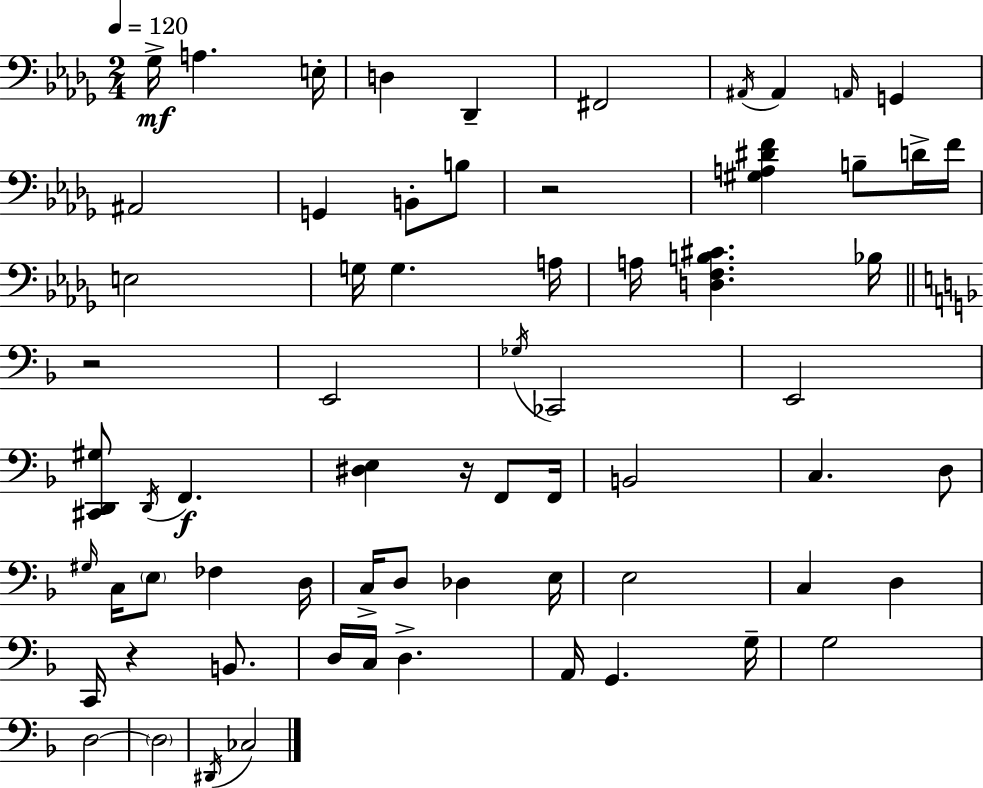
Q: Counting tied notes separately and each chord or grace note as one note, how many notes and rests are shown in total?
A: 67